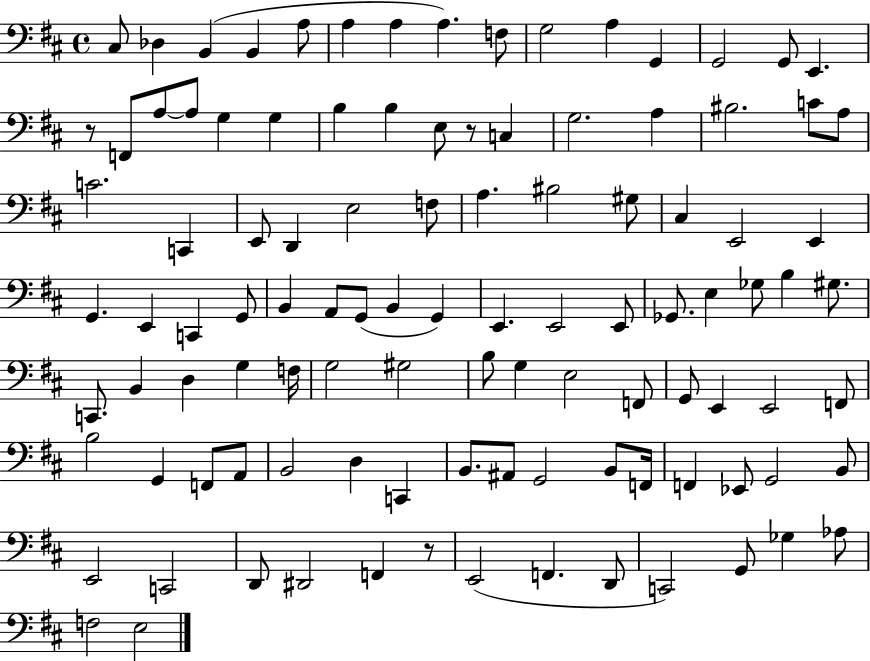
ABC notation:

X:1
T:
M:C
L:1/8
K:D clef=bass
C, _D,2 (B,,2 B,,2 A, | A,2 A,2 A,3) =F, | G,4 A,2 G,,2 | G,,4 G,, E,,3 |
z =F,, A,- A, G,2 G,2 | B,2 B,2 E, z =C,2 | G,6 A,2 | ^B,6 =C A, |
=C6 =C,,2 | E,, D,,2 E,4 =F, | A,3 ^B,4 ^G, | C,2 E,,4 E,,2 |
G,,3 E,,2 =C,,2 G,, | B,,2 A,, (G,, B,,2 G,,2) | E,,3 E,,4 E,, | _G,,3/2 E,2 _G, B,2 ^G,3/2 |
=C,,3/2 B,,2 D,2 G,2 =F,/2 | G,4 ^G,4 | B, G,2 E,4 =F,, | G,, E,,2 E,,4 =F,, |
B,4 G,,2 =F,, A,, | B,,4 D,2 =C,,2 | B,,3/2 ^A,, G,,4 B,, =F,,/2 | =F,,2 _E,, G,,4 B,, |
E,,4 =C,,4 | D,, ^D,,4 =F,,2 z | (E,,4 =F,,3 D,, | =C,,4) G,, _G,2 _A, |
=F,4 E,4 |]